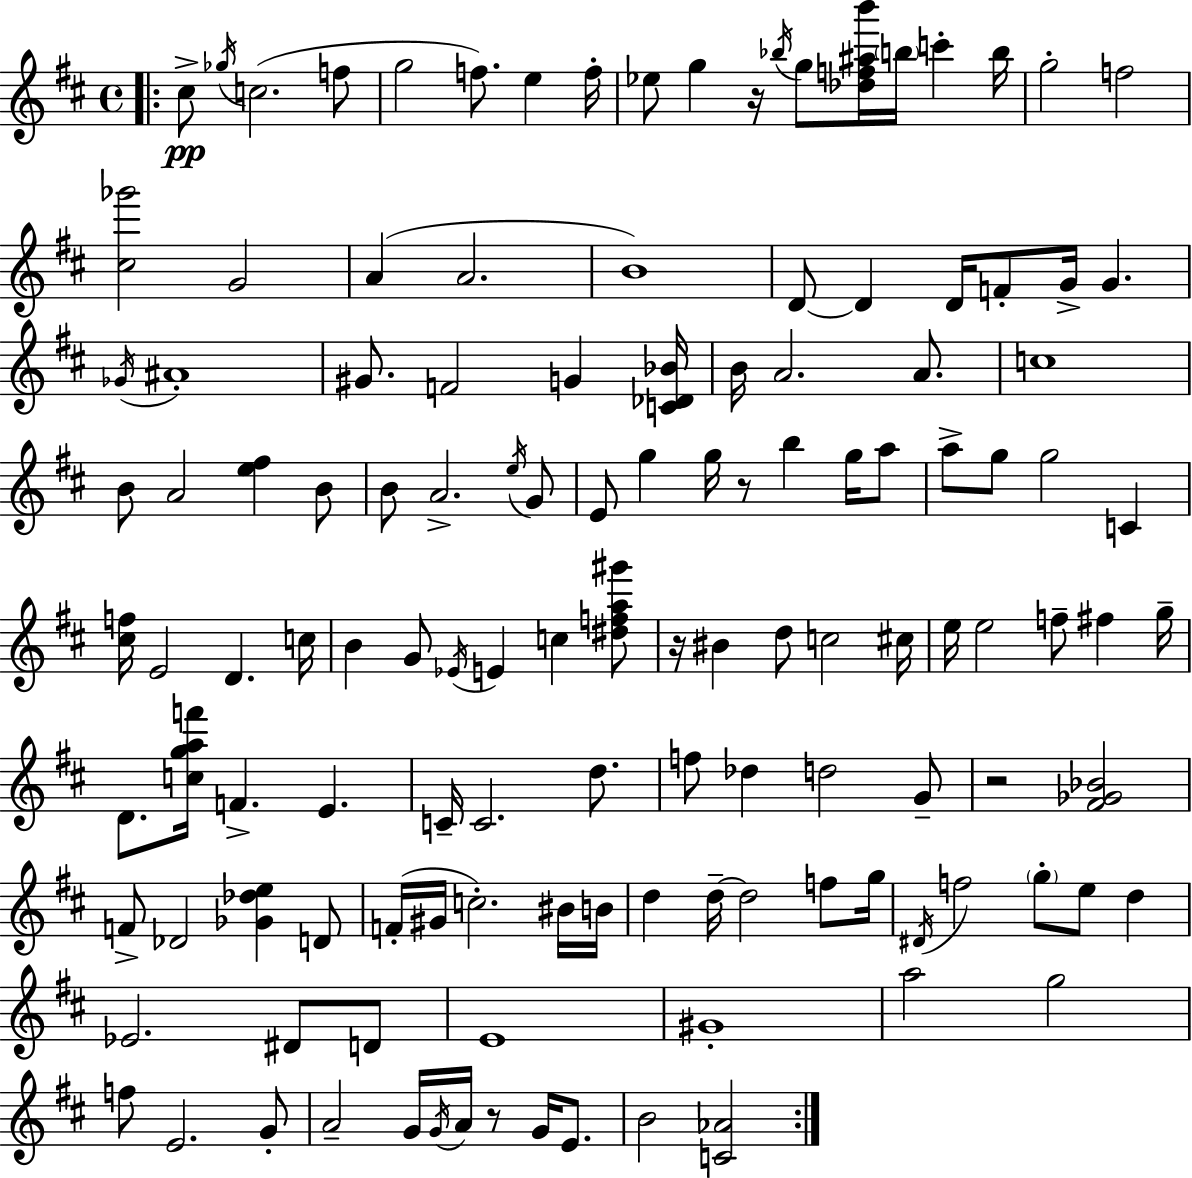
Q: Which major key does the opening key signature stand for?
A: D major